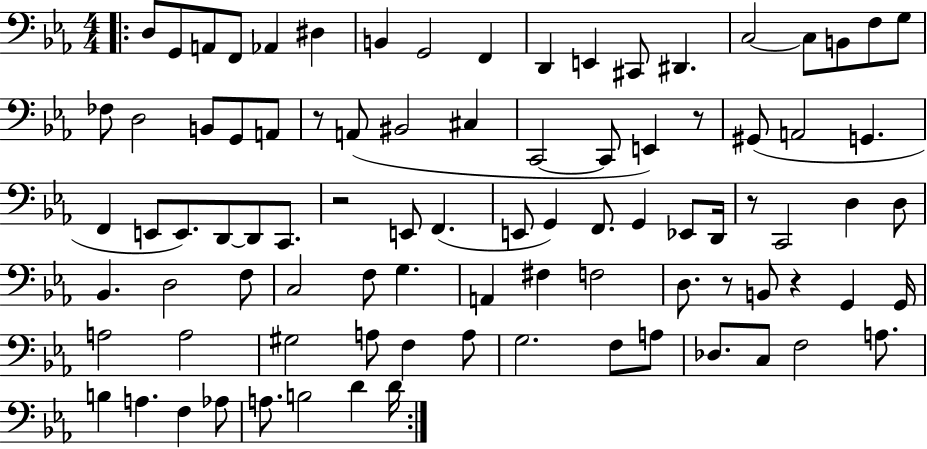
X:1
T:
M:4/4
L:1/8
K:Eb clef=bass
|: D, G,, =A,, F,, _A,,2 ^D,2 | =B,,2 G,,4 F,,2 | D,,2 =E,,2 ^C,, ^D,,3 | C,4- C, =B,, F, G, |
_F, D,4 =B,, G,, =A,, | z (=A,, ^B,,4 ^C,2 | C,,4- C,, =E,,2) z | (^G,, =A,,4 =G,,3 |
F,,2 =E,, =E,,3/2) D,,- D,, C,,3/2 | z4 =E,, (F,,3 | =E,, G,,2) F,,3/2 G,,2 _E,, D,,/2 | z C,,4 D,2 D, |
B,,3 D,4 F, | C,4 F, G,3 | =A,,2 ^F,2 =F,4 | D,3/2 z =B,, z2 G,,2 G,,/2 |
=A,4 =A,4 | ^G,4 =A, F,2 =A, | G,6 F, =A, | _D,3/2 C, F,4 =A,3/2 |
=B,2 =A,3 F,2 _A, | =A,3/2 =B,4 D2 D/2 :|